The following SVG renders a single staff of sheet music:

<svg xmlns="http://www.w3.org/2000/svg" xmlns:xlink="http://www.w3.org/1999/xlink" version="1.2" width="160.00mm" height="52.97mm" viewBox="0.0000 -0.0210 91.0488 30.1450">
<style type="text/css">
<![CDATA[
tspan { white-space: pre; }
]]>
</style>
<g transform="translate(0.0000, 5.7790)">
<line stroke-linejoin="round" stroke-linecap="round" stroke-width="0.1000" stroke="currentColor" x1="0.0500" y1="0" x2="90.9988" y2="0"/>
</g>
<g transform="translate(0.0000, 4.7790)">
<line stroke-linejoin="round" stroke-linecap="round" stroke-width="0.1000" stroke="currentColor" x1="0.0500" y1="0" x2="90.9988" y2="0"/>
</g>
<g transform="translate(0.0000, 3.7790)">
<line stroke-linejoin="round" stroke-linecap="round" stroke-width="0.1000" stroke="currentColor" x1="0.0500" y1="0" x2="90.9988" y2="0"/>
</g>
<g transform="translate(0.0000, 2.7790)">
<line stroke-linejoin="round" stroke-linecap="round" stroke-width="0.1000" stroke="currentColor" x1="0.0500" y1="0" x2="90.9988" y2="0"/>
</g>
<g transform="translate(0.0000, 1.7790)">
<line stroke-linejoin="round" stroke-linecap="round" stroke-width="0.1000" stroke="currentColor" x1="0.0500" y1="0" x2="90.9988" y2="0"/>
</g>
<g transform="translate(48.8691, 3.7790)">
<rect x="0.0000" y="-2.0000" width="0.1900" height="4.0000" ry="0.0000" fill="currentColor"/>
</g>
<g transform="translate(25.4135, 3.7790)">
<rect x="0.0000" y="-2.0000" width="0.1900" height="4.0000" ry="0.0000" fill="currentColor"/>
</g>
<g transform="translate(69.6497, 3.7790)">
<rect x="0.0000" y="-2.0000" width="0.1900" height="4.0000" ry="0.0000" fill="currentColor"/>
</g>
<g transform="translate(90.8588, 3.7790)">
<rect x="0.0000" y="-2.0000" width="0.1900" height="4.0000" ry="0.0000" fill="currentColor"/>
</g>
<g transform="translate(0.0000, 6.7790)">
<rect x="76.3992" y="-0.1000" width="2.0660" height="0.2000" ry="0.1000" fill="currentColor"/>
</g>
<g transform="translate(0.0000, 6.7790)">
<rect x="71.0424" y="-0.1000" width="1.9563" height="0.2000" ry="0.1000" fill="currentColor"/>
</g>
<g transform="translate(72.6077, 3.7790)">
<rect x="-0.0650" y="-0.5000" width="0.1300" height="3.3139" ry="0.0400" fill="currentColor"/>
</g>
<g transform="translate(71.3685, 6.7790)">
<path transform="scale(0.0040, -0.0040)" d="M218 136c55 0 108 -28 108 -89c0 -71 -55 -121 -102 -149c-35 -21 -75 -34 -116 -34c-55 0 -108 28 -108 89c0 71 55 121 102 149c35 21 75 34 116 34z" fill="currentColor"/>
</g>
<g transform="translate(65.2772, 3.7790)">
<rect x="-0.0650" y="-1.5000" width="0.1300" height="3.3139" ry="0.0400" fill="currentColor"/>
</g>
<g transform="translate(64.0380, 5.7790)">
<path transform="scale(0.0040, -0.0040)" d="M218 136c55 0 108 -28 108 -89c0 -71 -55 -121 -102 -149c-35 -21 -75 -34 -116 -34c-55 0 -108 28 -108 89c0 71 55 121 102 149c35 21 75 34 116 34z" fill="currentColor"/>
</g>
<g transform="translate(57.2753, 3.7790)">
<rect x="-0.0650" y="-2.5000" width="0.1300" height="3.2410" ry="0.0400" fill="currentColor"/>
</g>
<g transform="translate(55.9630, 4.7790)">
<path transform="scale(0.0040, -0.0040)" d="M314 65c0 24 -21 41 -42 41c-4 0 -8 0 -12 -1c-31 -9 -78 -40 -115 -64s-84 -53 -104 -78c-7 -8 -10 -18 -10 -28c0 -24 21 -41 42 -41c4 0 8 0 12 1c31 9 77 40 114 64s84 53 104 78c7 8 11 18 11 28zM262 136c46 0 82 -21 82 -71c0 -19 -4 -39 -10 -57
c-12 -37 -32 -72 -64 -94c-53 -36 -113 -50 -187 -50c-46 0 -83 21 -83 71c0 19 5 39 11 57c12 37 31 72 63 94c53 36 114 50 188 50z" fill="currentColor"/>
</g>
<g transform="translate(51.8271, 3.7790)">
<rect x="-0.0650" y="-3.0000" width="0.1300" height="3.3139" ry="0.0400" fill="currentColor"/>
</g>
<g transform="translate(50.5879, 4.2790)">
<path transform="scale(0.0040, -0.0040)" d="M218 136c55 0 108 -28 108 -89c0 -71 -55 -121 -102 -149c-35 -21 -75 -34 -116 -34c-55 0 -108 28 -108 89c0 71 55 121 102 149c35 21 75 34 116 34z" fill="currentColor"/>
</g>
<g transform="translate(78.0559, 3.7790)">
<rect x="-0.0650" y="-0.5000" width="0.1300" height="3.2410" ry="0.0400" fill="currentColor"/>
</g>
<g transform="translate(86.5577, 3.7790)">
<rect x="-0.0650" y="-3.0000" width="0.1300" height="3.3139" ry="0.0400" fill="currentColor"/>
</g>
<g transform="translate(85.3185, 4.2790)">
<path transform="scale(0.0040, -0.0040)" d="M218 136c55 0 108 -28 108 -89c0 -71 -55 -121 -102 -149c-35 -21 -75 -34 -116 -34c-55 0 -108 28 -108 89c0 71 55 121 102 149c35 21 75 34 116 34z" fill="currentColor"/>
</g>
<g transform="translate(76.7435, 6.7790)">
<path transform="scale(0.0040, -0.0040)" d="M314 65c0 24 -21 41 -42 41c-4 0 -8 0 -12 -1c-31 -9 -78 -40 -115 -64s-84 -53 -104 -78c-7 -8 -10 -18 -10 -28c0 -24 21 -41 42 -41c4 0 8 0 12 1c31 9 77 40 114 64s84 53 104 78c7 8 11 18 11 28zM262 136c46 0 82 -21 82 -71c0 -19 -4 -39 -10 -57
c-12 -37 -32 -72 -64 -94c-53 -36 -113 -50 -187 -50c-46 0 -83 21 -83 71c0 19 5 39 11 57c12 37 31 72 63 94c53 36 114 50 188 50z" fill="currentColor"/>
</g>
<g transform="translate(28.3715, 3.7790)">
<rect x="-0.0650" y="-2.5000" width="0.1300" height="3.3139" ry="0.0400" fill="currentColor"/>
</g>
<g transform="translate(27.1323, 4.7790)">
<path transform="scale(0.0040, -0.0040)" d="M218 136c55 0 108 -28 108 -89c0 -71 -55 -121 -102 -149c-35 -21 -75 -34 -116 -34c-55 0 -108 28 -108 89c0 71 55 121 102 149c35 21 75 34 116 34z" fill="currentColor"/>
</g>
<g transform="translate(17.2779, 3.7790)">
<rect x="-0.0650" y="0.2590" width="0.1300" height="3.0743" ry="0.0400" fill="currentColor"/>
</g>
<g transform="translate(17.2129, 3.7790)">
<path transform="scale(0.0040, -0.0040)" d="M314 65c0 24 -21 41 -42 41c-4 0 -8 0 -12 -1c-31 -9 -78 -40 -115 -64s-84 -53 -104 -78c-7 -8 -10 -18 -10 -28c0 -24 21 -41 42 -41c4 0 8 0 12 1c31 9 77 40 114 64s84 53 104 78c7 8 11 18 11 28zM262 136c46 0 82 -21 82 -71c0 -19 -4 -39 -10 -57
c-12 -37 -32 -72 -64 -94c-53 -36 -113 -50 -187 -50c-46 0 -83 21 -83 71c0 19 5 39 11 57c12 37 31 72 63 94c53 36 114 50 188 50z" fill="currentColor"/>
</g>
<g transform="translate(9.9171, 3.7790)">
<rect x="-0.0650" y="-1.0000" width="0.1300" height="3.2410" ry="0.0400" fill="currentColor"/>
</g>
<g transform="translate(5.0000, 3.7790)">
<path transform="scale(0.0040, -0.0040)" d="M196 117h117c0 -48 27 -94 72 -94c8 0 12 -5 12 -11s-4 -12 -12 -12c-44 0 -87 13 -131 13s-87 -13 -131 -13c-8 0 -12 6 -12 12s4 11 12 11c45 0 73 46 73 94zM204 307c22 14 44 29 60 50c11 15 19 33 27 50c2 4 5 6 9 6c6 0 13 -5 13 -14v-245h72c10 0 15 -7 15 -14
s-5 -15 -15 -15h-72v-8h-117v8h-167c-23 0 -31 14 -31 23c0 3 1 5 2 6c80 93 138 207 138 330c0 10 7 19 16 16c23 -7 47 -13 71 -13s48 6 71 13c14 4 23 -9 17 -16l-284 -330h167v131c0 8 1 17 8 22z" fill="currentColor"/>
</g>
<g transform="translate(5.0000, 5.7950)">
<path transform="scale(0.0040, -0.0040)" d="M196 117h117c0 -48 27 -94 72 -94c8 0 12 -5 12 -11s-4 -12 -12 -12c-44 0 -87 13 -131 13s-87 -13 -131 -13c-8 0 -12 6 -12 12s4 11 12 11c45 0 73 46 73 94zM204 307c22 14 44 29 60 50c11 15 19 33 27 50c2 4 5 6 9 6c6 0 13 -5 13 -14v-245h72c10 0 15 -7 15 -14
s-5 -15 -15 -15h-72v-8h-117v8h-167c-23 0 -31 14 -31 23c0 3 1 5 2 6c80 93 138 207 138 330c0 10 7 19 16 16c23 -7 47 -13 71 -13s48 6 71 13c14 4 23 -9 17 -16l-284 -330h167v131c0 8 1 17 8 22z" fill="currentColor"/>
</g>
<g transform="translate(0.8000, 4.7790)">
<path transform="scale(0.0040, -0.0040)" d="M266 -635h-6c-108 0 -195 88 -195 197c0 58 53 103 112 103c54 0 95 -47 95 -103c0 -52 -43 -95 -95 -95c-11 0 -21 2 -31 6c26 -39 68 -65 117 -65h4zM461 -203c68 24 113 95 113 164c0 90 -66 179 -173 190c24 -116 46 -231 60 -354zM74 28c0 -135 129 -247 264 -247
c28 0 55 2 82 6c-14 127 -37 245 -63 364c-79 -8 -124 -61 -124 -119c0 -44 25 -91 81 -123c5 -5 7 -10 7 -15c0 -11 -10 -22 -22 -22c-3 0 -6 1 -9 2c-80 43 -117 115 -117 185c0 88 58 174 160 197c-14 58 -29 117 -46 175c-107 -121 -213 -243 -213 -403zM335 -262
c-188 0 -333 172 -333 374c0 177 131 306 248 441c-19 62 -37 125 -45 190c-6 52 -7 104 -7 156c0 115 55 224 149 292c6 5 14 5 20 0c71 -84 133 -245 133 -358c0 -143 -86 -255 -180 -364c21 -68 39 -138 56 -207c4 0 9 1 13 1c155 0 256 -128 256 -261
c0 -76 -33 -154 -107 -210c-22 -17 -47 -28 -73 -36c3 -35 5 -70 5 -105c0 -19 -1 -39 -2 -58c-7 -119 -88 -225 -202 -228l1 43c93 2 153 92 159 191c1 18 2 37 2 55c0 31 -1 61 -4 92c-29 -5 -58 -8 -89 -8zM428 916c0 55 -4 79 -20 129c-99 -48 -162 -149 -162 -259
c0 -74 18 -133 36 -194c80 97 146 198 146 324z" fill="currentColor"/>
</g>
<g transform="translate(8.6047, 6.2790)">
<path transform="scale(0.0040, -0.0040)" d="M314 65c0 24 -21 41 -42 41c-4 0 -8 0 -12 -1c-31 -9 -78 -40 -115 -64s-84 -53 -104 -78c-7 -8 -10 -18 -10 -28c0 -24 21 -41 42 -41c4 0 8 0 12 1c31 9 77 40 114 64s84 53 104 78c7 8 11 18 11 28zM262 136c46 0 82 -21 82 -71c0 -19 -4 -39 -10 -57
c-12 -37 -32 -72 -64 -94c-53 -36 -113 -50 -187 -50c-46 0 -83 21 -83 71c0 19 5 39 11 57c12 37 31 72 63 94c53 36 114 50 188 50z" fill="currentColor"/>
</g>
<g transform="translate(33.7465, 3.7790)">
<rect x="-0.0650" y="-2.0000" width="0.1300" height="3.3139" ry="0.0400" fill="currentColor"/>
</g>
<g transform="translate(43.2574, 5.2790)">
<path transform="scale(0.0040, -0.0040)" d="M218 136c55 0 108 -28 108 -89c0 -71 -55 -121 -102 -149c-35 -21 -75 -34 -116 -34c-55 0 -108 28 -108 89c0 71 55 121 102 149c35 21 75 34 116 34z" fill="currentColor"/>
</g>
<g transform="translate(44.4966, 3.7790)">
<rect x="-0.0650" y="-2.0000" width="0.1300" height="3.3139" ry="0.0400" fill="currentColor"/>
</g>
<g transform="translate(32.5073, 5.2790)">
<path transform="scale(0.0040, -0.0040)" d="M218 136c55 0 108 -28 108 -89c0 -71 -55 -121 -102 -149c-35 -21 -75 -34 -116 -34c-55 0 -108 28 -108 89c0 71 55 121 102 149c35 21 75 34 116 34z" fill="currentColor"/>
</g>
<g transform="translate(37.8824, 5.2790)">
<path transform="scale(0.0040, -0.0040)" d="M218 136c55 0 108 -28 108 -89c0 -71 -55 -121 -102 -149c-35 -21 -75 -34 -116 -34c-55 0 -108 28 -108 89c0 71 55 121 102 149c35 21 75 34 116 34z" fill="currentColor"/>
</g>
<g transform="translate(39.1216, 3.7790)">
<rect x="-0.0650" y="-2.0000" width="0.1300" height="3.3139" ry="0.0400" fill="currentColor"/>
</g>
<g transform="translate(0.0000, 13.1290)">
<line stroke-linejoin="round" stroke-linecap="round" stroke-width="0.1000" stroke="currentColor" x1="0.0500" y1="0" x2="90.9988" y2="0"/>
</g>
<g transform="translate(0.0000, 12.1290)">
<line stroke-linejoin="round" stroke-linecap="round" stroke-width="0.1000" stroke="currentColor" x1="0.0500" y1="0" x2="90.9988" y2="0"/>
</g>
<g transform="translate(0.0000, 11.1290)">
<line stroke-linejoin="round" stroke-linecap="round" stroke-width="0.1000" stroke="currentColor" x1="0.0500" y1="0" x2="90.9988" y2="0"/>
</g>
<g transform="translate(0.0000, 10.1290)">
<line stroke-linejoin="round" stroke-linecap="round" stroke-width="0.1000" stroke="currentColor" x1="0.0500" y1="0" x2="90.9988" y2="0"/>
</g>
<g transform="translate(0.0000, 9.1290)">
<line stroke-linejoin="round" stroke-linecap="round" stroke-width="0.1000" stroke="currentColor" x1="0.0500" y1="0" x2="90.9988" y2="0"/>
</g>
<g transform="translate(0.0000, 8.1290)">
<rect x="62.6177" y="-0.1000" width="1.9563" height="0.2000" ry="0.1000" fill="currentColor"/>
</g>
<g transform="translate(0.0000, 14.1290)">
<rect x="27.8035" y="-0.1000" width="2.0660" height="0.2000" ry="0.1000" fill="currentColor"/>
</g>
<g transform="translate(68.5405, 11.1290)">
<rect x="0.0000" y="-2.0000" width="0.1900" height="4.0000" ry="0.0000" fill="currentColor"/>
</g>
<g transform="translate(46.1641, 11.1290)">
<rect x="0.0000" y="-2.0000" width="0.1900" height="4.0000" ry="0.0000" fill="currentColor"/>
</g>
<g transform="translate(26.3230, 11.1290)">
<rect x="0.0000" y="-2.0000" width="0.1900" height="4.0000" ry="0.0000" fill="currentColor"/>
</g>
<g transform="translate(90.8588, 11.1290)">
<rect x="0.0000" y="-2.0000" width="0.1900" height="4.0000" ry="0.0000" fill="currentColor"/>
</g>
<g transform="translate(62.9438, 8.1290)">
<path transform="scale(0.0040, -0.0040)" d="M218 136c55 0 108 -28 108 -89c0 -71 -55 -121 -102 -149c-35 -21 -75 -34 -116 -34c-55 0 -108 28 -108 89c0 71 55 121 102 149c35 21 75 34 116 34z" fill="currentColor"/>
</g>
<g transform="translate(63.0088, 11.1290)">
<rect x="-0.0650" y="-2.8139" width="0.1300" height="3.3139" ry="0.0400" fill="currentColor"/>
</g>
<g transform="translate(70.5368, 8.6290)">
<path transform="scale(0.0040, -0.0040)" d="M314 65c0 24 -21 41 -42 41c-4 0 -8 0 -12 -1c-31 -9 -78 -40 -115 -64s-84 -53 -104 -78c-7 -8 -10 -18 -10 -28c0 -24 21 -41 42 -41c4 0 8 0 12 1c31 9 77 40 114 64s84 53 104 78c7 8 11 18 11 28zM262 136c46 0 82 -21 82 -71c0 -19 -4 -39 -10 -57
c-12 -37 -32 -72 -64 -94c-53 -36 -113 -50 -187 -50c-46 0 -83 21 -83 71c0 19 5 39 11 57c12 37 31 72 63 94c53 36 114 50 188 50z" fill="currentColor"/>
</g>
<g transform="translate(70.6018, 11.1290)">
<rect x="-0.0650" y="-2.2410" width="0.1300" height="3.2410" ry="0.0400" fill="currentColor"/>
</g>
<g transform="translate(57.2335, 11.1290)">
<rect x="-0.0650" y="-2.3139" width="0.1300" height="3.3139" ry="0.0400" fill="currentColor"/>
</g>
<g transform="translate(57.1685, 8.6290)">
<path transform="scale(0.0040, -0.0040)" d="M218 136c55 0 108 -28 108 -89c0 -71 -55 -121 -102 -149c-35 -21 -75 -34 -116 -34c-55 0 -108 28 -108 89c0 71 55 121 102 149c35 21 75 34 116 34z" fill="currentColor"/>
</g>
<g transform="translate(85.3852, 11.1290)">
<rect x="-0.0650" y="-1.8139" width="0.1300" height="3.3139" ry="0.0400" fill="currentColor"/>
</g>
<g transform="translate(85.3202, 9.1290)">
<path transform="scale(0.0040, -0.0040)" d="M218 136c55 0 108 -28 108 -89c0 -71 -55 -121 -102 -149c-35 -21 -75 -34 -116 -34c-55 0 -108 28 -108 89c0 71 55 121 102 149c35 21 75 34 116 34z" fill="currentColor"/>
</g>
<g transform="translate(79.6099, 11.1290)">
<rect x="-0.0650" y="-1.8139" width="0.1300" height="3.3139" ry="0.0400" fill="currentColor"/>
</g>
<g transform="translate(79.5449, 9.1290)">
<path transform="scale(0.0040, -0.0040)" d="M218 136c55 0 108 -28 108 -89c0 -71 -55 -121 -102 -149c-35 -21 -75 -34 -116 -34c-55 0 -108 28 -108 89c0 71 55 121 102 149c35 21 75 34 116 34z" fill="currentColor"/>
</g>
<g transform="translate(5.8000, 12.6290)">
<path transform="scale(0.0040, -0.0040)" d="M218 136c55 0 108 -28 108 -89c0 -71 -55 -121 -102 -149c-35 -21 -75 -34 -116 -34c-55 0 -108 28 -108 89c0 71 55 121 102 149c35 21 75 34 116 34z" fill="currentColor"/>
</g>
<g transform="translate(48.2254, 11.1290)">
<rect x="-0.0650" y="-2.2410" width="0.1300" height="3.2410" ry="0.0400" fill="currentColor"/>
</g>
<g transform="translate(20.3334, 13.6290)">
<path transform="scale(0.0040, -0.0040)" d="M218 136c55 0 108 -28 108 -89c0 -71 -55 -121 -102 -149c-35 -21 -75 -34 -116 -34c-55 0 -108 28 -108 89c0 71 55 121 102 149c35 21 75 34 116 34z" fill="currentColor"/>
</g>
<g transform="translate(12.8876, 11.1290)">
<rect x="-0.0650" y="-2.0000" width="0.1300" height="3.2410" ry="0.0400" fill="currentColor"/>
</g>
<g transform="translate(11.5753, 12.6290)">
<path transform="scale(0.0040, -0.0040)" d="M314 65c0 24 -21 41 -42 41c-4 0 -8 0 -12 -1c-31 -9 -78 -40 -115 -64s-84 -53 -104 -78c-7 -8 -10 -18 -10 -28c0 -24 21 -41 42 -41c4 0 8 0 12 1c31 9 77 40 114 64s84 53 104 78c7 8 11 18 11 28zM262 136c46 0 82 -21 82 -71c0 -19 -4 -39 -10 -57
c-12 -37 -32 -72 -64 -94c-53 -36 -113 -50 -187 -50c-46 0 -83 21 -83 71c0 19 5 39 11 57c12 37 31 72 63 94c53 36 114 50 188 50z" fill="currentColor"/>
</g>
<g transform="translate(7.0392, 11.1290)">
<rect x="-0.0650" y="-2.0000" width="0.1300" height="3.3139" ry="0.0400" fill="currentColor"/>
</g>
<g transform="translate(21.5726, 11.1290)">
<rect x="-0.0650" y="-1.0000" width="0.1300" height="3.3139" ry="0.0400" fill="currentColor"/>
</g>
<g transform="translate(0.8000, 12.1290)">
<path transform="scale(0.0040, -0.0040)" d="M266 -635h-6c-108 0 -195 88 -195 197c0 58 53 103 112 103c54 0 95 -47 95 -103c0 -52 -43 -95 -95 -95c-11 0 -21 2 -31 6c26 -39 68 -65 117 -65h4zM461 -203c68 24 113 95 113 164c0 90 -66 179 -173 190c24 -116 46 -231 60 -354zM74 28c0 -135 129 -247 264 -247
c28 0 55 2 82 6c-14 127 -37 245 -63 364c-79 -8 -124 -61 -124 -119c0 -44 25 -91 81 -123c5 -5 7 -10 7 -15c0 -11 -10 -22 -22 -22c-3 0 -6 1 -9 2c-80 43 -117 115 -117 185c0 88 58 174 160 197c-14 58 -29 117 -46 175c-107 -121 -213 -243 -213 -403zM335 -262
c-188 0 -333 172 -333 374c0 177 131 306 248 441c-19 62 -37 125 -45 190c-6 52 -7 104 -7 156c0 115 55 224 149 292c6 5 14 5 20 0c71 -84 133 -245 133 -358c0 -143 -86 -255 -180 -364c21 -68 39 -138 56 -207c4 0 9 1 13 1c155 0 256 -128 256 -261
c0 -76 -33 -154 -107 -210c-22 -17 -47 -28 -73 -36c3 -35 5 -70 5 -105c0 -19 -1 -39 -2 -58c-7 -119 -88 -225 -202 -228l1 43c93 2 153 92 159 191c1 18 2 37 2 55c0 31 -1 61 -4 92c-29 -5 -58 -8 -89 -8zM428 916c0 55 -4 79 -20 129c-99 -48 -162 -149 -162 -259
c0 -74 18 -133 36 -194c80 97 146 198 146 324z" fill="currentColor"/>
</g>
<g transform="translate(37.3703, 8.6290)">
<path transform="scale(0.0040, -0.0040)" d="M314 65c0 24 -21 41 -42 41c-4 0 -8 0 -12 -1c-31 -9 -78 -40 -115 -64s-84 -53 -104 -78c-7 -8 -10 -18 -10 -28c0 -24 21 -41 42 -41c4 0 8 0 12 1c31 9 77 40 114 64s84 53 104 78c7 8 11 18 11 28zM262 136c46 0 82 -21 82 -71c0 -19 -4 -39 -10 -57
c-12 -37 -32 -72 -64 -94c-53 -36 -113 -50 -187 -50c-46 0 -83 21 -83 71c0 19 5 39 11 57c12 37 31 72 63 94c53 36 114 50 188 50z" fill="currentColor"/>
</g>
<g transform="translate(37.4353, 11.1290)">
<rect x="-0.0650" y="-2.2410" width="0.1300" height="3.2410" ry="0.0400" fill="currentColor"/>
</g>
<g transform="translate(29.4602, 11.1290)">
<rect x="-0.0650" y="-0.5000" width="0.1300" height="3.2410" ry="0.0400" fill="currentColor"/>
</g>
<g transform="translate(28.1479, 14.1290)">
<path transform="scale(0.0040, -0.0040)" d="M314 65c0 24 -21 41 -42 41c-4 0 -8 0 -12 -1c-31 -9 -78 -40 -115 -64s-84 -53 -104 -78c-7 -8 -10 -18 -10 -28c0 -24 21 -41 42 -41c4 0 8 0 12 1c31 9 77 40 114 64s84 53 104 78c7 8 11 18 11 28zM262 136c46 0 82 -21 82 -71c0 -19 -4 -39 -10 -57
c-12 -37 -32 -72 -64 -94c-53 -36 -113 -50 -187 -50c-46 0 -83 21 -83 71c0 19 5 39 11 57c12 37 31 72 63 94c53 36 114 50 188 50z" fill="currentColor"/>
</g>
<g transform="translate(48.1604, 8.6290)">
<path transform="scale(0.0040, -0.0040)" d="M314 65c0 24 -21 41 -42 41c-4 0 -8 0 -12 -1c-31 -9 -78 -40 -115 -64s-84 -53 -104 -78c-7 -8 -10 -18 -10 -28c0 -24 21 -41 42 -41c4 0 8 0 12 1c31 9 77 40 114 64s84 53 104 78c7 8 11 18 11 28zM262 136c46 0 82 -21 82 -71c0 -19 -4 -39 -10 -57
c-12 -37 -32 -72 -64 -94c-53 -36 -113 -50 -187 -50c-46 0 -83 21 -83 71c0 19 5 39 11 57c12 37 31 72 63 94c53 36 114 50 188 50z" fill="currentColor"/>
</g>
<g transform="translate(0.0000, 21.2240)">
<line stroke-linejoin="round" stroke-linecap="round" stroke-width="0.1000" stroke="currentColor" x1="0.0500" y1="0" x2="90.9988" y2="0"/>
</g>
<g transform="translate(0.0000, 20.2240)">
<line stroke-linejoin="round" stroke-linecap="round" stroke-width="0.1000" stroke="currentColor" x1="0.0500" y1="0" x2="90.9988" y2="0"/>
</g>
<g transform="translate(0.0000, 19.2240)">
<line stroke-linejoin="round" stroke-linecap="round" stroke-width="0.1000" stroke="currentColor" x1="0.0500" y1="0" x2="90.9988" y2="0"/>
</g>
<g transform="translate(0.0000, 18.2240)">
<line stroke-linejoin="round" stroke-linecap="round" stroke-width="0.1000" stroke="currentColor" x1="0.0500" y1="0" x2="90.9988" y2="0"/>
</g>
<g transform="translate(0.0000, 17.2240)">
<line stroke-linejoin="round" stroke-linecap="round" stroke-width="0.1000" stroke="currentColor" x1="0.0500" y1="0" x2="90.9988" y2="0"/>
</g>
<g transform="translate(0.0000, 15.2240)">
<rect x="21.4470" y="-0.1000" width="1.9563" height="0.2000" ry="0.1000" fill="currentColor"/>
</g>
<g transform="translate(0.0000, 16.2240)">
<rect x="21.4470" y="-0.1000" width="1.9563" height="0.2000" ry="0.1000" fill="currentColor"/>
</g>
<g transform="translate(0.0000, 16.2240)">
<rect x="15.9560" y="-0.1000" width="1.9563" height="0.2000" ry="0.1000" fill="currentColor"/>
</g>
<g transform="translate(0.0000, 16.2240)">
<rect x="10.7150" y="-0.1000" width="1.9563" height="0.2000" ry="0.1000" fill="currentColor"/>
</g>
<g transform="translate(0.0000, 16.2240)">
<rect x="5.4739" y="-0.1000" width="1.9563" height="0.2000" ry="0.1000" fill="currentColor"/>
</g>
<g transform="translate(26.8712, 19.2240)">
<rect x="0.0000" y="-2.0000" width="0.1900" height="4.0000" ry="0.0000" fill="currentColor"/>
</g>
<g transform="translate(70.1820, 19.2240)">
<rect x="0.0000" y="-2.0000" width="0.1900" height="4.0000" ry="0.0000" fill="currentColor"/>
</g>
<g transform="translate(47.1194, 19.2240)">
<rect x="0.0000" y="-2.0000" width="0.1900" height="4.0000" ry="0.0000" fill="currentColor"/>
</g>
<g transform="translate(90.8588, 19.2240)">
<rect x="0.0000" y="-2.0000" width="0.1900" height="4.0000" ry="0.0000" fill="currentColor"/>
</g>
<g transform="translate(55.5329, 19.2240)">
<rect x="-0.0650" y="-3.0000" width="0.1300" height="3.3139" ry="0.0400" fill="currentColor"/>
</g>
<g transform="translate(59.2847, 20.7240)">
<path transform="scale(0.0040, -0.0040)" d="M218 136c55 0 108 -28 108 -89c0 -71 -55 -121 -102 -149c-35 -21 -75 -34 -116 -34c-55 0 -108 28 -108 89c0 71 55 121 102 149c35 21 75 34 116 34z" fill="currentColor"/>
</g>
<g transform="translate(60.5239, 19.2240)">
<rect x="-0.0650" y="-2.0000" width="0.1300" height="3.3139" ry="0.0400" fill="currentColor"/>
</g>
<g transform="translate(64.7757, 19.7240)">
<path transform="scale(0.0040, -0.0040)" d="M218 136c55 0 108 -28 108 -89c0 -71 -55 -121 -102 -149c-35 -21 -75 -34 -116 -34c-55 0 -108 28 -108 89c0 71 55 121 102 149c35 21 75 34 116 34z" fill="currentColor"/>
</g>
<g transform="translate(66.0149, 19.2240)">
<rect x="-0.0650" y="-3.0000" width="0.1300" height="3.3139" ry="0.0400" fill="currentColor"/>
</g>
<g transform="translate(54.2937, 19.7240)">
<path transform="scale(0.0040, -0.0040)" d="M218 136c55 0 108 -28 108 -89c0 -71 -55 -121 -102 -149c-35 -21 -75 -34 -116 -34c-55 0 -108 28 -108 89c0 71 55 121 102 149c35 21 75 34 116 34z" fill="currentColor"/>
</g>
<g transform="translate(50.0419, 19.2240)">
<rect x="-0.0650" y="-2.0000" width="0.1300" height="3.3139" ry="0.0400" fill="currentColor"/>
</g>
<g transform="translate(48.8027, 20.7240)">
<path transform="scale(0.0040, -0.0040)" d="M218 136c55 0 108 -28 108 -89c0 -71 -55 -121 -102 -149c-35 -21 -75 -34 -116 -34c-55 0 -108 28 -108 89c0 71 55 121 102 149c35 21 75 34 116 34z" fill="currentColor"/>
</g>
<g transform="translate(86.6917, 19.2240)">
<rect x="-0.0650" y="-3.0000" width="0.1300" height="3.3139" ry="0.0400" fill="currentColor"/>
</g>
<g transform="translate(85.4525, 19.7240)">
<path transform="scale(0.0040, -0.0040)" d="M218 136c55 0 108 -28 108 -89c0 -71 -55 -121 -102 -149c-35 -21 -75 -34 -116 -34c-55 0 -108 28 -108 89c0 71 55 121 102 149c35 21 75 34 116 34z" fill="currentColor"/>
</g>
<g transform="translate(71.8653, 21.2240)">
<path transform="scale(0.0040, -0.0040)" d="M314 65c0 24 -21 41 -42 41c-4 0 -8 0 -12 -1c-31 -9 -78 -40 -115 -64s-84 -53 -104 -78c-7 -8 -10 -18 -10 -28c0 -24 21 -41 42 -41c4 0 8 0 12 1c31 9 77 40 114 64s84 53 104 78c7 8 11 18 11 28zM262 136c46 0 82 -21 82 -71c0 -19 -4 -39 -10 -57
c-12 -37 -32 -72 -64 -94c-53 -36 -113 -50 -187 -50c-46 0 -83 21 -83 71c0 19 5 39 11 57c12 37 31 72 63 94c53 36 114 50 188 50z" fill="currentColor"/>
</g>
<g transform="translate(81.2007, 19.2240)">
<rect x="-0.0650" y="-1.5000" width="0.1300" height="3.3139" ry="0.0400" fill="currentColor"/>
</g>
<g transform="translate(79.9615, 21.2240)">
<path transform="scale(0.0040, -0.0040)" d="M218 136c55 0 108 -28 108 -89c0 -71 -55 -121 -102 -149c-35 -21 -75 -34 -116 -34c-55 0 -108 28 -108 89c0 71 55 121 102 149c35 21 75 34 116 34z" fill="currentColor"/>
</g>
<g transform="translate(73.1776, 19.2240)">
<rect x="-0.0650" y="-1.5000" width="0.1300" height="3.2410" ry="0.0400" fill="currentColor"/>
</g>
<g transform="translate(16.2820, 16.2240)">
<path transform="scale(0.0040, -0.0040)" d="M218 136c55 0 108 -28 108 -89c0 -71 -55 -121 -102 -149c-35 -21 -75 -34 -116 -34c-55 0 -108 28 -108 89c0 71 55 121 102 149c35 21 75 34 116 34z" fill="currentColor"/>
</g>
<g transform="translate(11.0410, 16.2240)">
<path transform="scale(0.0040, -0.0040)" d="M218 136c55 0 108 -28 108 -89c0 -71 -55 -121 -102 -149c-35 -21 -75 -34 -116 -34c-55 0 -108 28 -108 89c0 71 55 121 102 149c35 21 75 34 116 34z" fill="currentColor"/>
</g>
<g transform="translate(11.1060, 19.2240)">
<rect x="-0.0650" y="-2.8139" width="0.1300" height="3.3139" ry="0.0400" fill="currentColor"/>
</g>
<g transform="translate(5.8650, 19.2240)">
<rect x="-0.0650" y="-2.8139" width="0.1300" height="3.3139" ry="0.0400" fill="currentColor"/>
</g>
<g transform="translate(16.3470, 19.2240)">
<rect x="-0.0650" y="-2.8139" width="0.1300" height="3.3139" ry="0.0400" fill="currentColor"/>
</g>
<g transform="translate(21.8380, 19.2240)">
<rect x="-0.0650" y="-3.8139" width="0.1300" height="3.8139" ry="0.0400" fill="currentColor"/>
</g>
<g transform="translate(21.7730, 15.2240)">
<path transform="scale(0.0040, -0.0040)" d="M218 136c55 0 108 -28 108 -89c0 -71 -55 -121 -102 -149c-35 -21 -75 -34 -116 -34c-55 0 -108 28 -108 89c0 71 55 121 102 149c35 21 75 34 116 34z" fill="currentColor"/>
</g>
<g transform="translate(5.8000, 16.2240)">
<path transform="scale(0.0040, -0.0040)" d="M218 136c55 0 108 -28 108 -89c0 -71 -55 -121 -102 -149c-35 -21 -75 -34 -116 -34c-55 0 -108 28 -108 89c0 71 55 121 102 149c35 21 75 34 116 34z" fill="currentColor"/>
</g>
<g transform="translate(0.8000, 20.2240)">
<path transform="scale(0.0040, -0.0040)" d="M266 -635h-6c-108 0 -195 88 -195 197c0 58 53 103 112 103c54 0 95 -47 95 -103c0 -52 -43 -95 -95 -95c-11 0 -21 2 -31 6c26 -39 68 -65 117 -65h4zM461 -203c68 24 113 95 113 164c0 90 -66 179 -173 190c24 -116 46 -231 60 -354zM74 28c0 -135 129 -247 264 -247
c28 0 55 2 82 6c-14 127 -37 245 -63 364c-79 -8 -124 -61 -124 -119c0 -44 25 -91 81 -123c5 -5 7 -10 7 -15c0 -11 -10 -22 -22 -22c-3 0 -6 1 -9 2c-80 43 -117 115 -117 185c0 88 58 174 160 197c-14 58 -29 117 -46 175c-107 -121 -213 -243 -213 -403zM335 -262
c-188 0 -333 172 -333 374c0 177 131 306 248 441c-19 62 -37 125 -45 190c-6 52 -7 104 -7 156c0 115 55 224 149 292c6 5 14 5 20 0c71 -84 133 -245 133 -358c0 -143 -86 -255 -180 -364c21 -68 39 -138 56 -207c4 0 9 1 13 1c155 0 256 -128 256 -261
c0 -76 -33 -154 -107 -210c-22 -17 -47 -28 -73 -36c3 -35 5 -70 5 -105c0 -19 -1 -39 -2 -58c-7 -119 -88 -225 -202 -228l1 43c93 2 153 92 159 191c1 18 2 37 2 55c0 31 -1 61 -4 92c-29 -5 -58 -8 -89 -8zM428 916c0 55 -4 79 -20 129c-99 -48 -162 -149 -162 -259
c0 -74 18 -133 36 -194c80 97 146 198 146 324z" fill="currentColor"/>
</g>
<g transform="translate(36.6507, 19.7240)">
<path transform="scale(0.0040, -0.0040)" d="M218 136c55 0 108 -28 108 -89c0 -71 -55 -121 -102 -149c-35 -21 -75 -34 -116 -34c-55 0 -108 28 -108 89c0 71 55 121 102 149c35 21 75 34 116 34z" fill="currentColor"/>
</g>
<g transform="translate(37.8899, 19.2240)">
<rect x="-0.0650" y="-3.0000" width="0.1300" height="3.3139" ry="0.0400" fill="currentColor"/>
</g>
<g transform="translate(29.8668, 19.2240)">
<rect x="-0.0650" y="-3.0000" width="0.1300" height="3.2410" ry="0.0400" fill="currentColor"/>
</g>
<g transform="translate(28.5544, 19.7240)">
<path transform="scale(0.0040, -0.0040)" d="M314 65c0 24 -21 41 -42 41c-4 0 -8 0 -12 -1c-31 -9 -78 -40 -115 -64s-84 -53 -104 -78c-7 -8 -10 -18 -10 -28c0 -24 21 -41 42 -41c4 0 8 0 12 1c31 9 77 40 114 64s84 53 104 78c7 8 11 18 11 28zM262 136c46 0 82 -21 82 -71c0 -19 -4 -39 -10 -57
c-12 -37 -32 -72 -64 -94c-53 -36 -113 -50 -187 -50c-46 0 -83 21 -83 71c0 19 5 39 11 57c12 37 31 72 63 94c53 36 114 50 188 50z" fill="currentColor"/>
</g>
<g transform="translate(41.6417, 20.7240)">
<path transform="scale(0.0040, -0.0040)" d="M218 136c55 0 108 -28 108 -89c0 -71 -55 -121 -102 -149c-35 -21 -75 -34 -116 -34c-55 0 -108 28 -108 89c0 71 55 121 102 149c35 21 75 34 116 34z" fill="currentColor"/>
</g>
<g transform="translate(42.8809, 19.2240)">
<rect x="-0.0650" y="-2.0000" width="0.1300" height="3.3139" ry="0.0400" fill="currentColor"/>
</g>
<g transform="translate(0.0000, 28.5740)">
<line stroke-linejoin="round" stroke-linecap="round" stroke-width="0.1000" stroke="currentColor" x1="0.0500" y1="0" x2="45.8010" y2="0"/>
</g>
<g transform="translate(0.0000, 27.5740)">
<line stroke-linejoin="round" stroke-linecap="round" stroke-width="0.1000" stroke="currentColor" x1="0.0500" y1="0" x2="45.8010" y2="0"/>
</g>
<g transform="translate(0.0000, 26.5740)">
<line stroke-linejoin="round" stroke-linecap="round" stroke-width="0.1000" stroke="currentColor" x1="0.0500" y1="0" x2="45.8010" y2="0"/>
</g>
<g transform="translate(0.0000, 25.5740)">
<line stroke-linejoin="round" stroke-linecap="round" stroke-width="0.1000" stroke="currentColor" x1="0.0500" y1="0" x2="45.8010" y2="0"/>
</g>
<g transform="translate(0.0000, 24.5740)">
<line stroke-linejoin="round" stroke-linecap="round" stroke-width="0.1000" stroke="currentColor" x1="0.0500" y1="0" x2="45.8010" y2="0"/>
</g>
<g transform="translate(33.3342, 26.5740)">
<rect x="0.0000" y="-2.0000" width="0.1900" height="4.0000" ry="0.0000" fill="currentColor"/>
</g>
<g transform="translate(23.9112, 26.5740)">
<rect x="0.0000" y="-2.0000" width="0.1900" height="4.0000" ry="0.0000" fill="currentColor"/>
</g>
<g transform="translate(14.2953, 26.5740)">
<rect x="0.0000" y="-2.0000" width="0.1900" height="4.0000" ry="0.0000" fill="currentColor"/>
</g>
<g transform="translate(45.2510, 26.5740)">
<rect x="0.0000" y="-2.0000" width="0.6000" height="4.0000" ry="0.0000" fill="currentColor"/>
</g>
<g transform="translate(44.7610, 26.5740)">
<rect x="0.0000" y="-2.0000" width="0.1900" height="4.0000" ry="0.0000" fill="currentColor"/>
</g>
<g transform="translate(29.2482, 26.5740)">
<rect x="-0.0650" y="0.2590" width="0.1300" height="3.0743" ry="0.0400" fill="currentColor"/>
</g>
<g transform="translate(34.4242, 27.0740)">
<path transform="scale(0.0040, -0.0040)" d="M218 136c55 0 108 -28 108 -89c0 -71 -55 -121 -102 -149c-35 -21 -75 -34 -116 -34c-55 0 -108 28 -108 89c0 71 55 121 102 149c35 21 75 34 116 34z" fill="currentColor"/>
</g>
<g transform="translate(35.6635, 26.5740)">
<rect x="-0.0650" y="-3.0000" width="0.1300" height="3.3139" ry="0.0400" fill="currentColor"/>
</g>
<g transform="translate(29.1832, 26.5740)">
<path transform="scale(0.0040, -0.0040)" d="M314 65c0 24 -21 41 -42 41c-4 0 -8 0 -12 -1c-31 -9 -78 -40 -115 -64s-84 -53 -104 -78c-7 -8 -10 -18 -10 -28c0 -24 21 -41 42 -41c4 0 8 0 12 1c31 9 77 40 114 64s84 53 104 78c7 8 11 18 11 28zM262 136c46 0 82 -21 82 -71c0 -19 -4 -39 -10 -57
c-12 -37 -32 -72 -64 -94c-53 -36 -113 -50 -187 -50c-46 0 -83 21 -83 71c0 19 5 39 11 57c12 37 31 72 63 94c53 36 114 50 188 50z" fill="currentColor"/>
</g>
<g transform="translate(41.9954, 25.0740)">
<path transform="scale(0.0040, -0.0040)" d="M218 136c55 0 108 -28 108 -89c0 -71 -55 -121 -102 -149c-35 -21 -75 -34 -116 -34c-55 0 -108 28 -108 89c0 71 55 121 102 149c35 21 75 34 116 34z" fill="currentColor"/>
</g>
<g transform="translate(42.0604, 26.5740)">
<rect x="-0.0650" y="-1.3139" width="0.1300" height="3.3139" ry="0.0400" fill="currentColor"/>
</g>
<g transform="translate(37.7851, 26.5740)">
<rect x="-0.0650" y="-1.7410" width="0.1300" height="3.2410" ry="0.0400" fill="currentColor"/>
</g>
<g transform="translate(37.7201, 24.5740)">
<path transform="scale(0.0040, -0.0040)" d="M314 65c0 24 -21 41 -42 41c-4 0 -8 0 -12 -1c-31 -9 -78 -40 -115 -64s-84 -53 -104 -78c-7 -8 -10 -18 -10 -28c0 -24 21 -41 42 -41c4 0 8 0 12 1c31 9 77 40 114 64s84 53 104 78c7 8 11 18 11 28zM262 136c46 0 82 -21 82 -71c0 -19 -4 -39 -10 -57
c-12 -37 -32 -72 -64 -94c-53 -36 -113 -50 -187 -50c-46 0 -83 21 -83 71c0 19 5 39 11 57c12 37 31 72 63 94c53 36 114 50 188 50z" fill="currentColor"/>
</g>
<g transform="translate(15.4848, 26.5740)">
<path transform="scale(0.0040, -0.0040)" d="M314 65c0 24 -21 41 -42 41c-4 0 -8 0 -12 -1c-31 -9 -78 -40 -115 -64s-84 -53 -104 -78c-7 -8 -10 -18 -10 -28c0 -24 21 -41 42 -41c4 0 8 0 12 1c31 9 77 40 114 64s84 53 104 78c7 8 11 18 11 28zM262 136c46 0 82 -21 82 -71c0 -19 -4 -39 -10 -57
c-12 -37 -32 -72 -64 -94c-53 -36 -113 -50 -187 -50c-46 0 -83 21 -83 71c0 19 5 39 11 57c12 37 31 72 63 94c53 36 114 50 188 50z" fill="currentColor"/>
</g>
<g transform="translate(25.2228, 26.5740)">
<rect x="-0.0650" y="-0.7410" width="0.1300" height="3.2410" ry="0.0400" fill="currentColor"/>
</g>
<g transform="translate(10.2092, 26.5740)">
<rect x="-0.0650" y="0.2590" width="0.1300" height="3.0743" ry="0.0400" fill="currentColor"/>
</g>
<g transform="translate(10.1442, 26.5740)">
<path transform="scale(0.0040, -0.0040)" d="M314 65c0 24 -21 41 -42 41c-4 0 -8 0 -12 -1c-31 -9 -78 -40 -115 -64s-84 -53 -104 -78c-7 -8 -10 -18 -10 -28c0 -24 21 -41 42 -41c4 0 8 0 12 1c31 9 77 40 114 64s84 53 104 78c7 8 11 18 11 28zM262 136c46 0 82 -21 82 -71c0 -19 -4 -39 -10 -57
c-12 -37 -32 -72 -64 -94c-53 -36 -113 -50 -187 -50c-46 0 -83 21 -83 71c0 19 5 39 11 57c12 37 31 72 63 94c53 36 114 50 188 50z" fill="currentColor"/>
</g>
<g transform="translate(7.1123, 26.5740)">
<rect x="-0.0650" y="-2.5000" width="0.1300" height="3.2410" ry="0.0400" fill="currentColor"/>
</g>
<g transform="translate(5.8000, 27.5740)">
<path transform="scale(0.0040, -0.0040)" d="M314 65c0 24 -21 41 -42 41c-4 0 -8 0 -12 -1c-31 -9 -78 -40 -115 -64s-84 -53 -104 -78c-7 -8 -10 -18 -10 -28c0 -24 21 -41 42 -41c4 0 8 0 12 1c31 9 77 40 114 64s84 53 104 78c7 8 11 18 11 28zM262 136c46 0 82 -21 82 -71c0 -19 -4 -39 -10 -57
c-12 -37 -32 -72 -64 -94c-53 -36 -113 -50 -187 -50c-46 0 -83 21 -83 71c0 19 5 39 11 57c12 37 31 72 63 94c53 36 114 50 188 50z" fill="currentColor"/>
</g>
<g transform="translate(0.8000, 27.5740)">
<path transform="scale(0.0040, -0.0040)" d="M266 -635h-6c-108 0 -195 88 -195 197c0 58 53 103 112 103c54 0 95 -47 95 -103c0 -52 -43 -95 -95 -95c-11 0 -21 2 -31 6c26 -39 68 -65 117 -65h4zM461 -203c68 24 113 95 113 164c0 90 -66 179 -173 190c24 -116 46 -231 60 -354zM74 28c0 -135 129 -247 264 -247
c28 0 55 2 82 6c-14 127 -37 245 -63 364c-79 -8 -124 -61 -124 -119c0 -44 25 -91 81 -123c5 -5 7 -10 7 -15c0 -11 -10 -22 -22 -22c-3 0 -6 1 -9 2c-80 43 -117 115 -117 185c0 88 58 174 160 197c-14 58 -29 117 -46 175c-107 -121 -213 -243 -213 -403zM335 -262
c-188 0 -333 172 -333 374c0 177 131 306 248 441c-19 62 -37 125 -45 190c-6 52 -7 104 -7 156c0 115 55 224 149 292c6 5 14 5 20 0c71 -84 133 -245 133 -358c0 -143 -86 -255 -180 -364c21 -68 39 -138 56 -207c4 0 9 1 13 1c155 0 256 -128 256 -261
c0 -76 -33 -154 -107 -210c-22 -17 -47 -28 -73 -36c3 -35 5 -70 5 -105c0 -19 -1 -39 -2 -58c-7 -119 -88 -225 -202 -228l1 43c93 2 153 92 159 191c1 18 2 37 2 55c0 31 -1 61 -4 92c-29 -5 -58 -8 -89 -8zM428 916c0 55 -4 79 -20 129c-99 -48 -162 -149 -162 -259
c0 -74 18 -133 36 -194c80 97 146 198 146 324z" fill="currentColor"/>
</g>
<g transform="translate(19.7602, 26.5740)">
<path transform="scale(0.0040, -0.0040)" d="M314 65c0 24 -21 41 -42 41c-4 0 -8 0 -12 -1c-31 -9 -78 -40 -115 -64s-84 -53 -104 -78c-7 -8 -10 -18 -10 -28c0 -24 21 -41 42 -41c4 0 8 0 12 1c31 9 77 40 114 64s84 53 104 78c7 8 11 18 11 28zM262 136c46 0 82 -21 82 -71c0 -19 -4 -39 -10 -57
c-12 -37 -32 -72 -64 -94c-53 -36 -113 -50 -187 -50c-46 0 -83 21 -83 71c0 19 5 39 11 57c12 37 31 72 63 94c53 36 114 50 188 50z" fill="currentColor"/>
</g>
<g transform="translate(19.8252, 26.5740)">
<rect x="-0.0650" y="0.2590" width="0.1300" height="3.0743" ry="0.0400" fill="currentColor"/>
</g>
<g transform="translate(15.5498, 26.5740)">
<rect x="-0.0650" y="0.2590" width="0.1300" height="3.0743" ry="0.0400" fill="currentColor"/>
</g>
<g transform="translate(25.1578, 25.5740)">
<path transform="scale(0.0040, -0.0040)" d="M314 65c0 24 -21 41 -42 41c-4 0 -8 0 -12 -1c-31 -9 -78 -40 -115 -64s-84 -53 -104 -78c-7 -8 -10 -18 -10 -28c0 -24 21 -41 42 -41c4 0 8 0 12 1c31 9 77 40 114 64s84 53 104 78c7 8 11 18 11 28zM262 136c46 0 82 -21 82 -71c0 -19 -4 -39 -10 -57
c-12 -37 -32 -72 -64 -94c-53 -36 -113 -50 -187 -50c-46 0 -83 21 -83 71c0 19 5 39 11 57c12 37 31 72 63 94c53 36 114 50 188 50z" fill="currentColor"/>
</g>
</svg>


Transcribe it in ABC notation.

X:1
T:
M:4/4
L:1/8
K:C
D4 B4 | G2 F2 F2 F2 | A2 G4 E2 | C2 C4 A2 |
F2 F4 D2 | C4 g4 | g4 g2 a2 | g4 f2 f2 |
a2 a2 a2 c'2 | A4 A2 F2 | F2 A2 F2 A2 | E4 E2 A2 |
G4 B4 | B4 B4 | d4 B4 | A2 f4 e2 |]